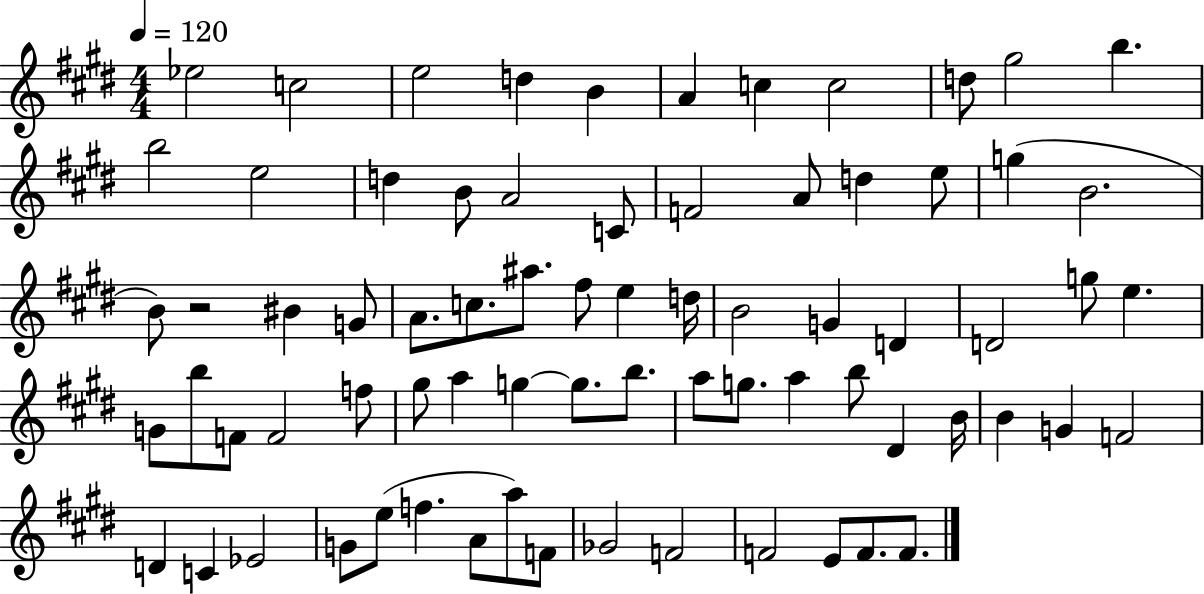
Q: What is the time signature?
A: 4/4